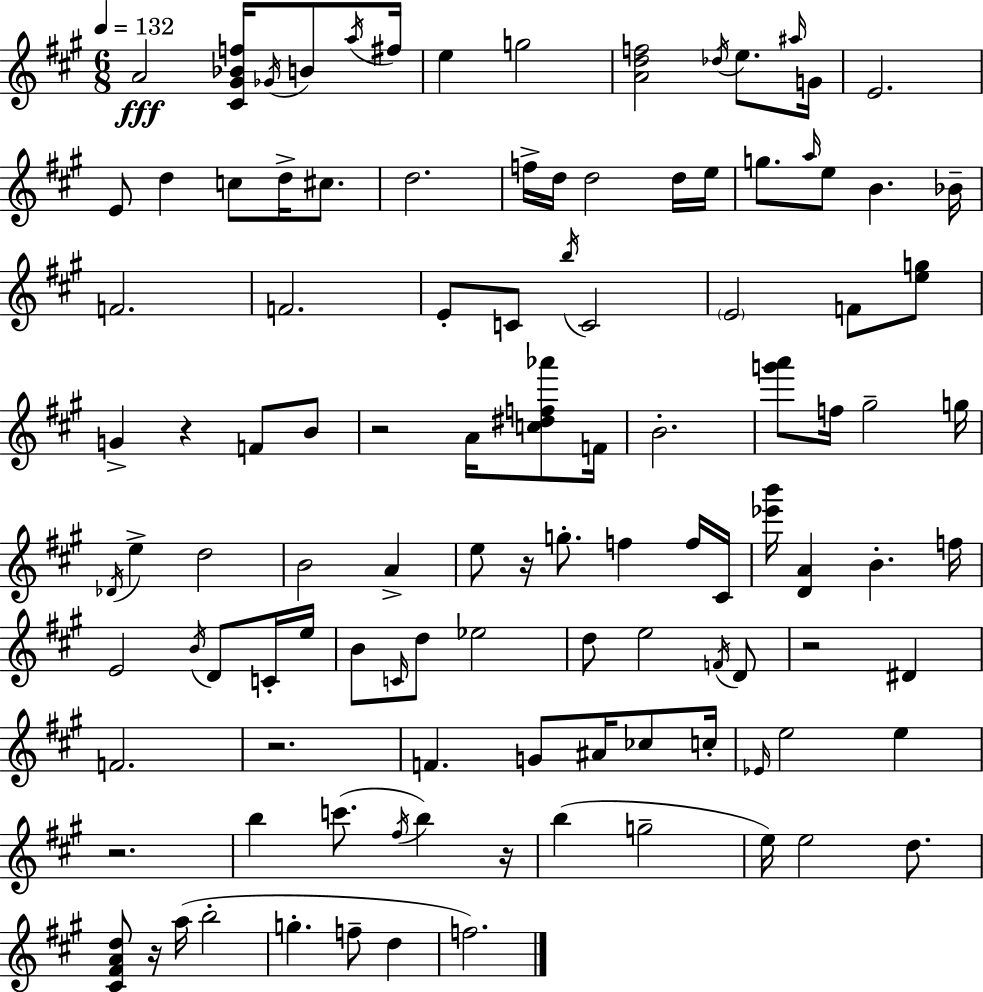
X:1
T:
M:6/8
L:1/8
Q:1/4=132
K:A
!fff!A4 [CG_B=f]/2 {/_G/2} =B {/a/2} ^f/2 | e2 =g4 | [Ad=f]4 {/_d/2} e3/2 {^a/2} =G/2 | E6 |
E d2 =c !accent!d/2 ^c3/2 | d6 | !accent!=f/2 d/2 d4 d/2 e/2 | =g3/2 {a/2} e B3 !tenuto!_B/2 |
=F6 | =F6 | .E =C {/b/2} =C4 | E4 =F [e=g] |
!accent!=G2 z2 =F B | z4 A/2 [=c^d=f_a'] =F/2 | .B6 | [=g'a'] =f/2 !tenuto!^g4 =g/2 |
{/_D/2} !accent!e2 =d4 | B4 !accent!A2 | e z/2 .=g3/2 =f2 =f/2 C/2 | [_e'b']/2 [DA]2 .B3 =f/2 |
E4 {/B/2} D .=C/2 e/2 | B {=C/2} d _e4 | d e4 {/=F/2} D | z4 ^D2 |
=F6 | z6 | =F3 =G ^A/2 _c .=c/2 | {_E/2} =e4 =e2 |
z6 | b2 (=c'3/2 {/f/2} b2) z/2 | (b2 !tenuto!=g4 | e/2) e4 d3/2 |
[CFAd] z/2 (a/2 .b4 | .=g3 !tenuto!=f d2 | =f6) |]